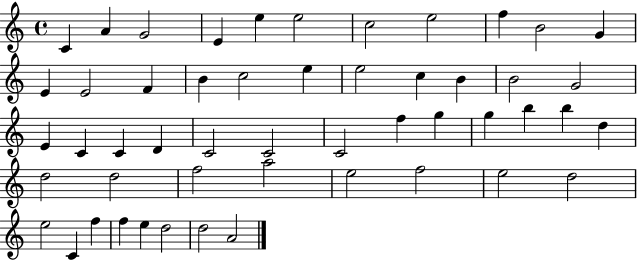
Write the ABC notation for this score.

X:1
T:
M:C
L:1/8
K:C
C2 A2 G4 | E2 e2 e4 | c4 e4 | f2 B4 G2 |
E2 E4 F2 | B2 c4 e2 | e4 c2 B2 | B4 G4 |
E2 C2 C2 D2 | C4 C4 | C4 f2 g2 | g2 b2 b2 d2 |
d4 d4 | f4 a4 | e4 f4 | e4 d4 |
e4 C2 f2 | f2 e2 d4 | d4 A4 |]